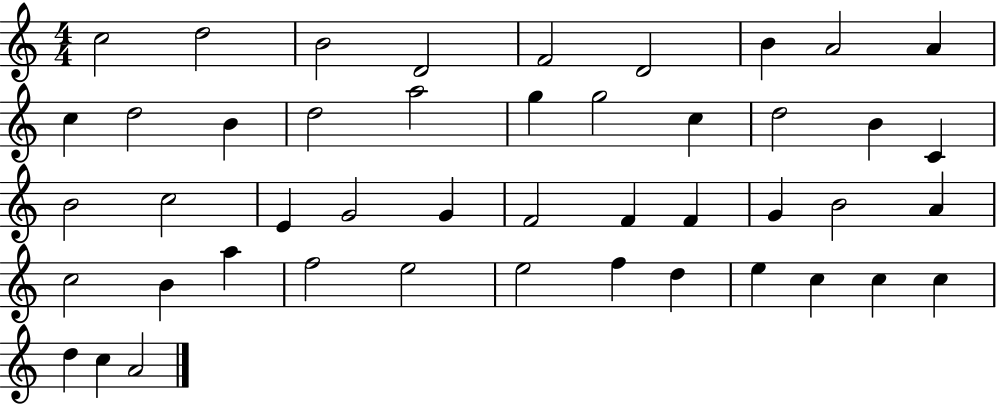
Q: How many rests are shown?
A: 0